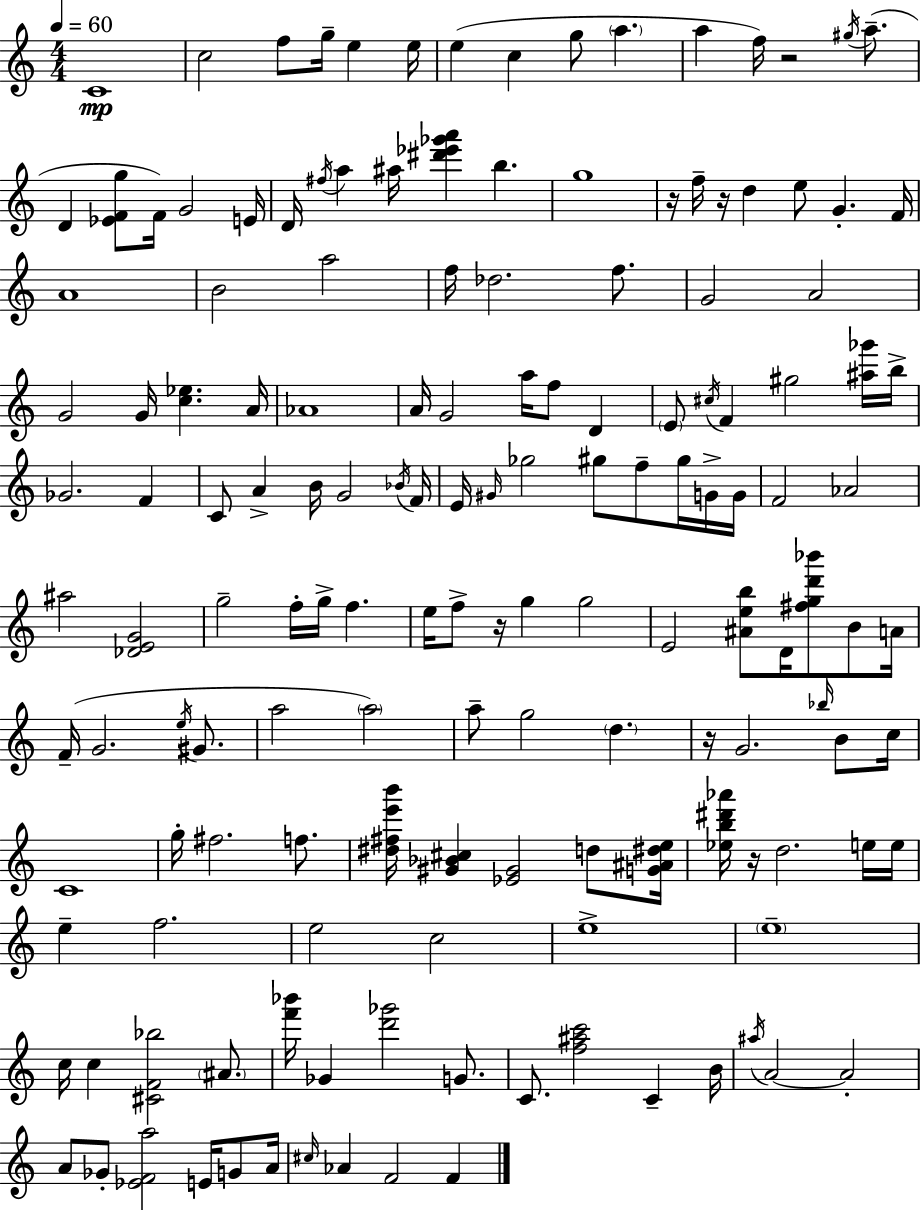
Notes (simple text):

C4/w C5/h F5/e G5/s E5/q E5/s E5/q C5/q G5/e A5/q. A5/q F5/s R/h {G#5/s} A5/e. D4/q [Eb4,F4,G5]/e F4/s G4/h E4/s D4/s {F#5/s} A5/q A#5/s [D#6,Eb6,Gb6,A6]/q B5/q. G5/w R/s F5/s R/s D5/q E5/e G4/q. F4/s A4/w B4/h A5/h F5/s Db5/h. F5/e. G4/h A4/h G4/h G4/s [C5,Eb5]/q. A4/s Ab4/w A4/s G4/h A5/s F5/e D4/q E4/e {C#5/s} F4/q G#5/h [A#5,Gb6]/s B5/s Gb4/h. F4/q C4/e A4/q B4/s G4/h {Bb4/s} F4/s E4/s {G#4/s} Gb5/h G#5/e F5/e G#5/s G4/s G4/s F4/h Ab4/h A#5/h [Db4,E4,G4]/h G5/h F5/s G5/s F5/q. E5/s F5/e R/s G5/q G5/h E4/h [A#4,E5,B5]/e D4/s [F#5,G5,D6,Bb6]/e B4/e A4/s F4/s G4/h. {E5/s} G#4/e. A5/h A5/h A5/e G5/h D5/q. R/s G4/h. {Bb5/s} B4/e C5/s C4/w G5/s F#5/h. F5/e. [D#5,F#5,E6,B6]/s [G#4,Bb4,C#5]/q [Eb4,G#4]/h D5/e [G4,A#4,D#5,E5]/s [Eb5,B5,D#6,Ab6]/s R/s D5/h. E5/s E5/s E5/q F5/h. E5/h C5/h E5/w E5/w C5/s C5/q [C#4,F4,Bb5]/h A#4/e. [F6,Bb6]/s Gb4/q [D6,Gb6]/h G4/e. C4/e. [F5,A#5,C6]/h C4/q B4/s {A#5/s} A4/h A4/h A4/e Gb4/e [Eb4,F4,A5]/h E4/s G4/e A4/s {C#5/s} Ab4/q F4/h F4/q